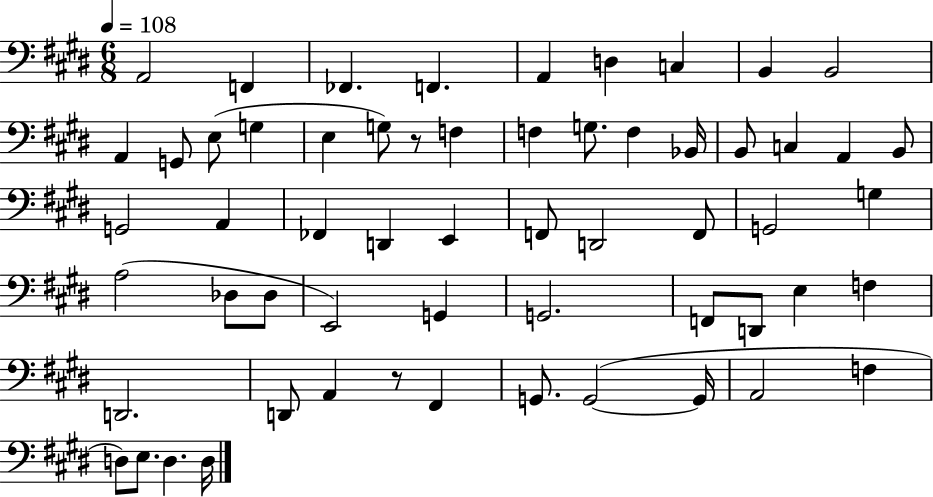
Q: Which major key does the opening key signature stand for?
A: E major